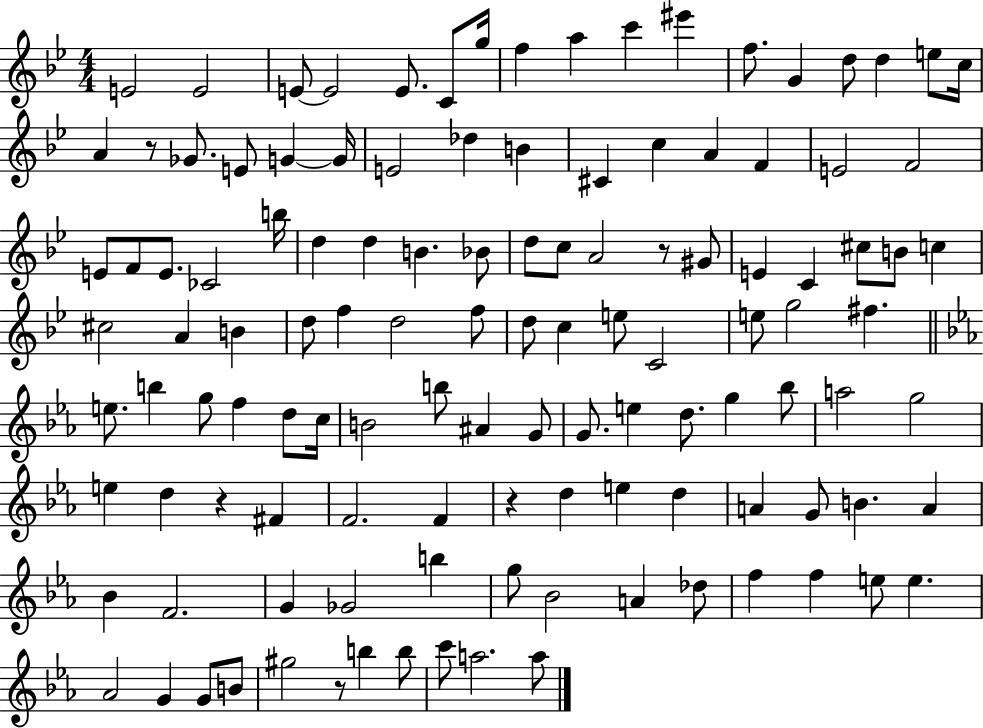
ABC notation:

X:1
T:
M:4/4
L:1/8
K:Bb
=E4 =E4 | =E- =E4 =E3/2 C g/2 | f2 a2 c'2 ^e'2 | f3/2 G2 d d2 =e c/2 |
A2 z _G3/2 =E =G2- =G/2 | =E4 _d2 =B2 | ^C2 =c2 A2 F2 | =E4 F4 |
=E F =E3/2 _C4 =b/2 | d2 d2 =B3 _B | d c A4 z ^G | =E2 C2 ^c =B =c2 |
^c4 A2 =B2 | d f2 d4 f | d c2 =e C4 | =e g4 ^f3 ||
K:Eb
=e3/2 =b2 g f2 d c/2 | =B4 =b ^A2 G | G3/2 =e2 d3/2 g2 b | =a4 g4 |
=e2 d2 z2 ^F2 | F6 F2 | z2 d2 =e2 d2 | =A2 G =B3 =A2 |
B2 F6 | G2 _G4 =b2 | g B4 =A2 _d | f2 f2 =e =e3 |
A4 G2 G =B | ^g4 z =b2 =b | c' =a6 =a |]